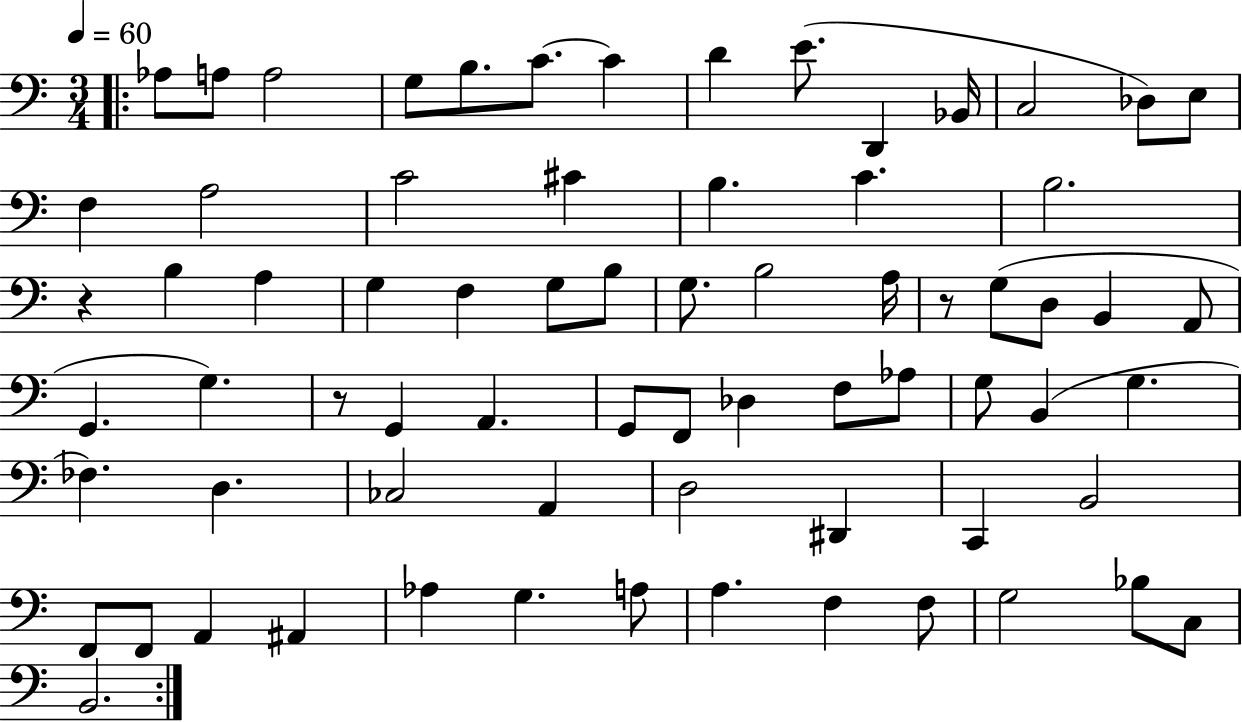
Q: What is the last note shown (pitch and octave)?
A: B2